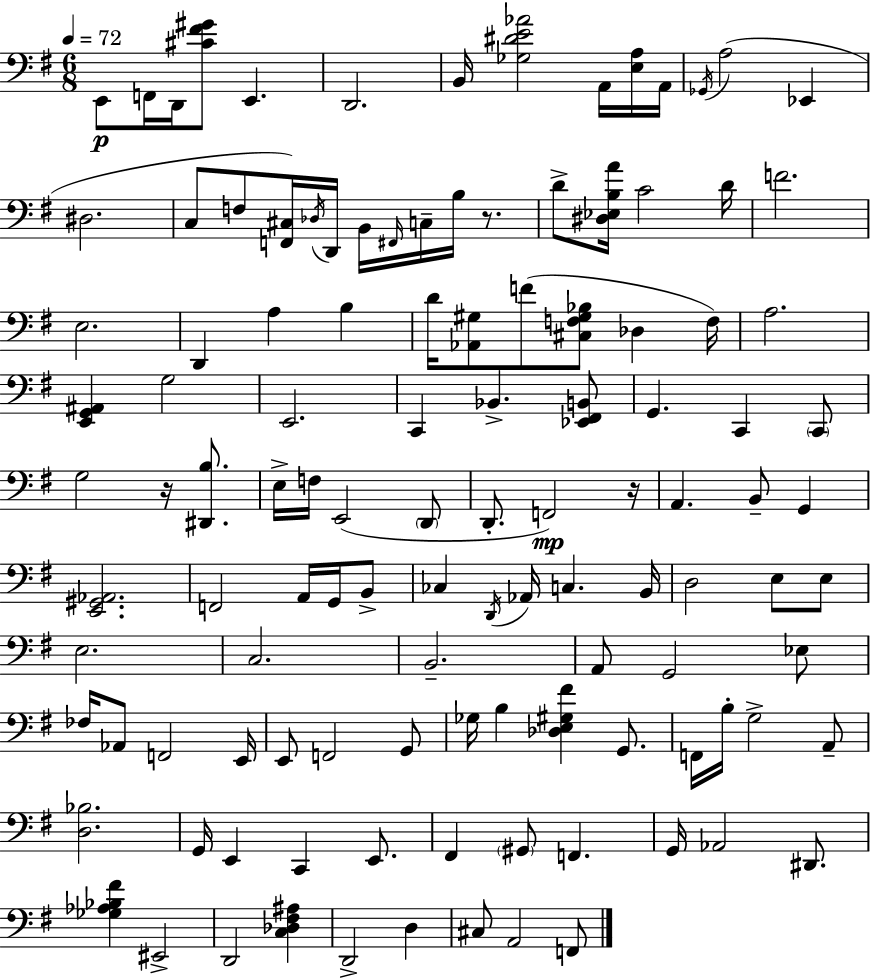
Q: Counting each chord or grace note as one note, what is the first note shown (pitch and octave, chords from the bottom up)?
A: E2